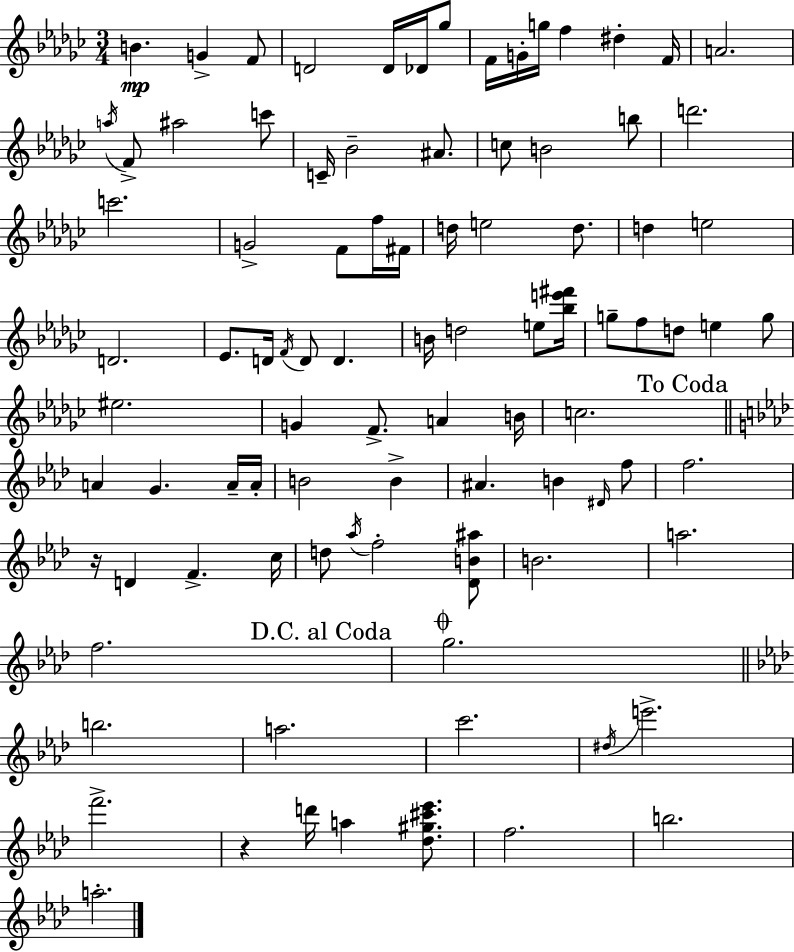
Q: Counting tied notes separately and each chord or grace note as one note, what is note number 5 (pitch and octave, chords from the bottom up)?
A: D4